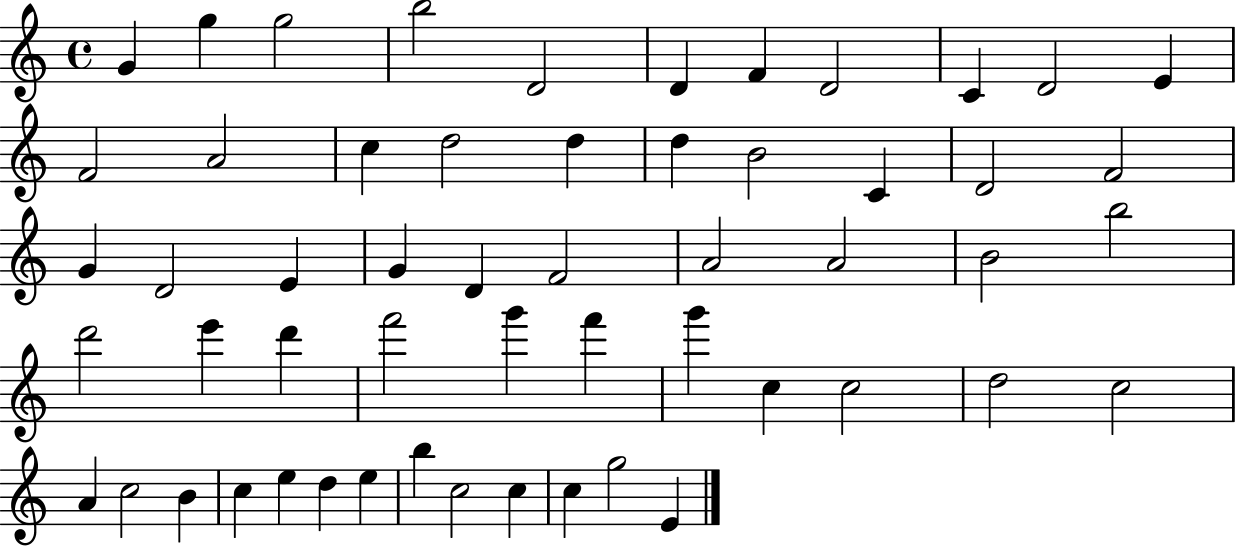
X:1
T:
M:C
L:1/8
K:C
G2 g2 g4 | b4 D4 | D2 F2 D4 | C2 D4 E2 |
F4 A4 | c2 d4 d2 | d2 B4 C2 | D4 F4 |
G2 D4 E2 | G2 D2 F4 | A4 A4 | B4 b4 |
d'4 e'2 d'2 | f'4 g'2 f'2 | g'2 c2 c4 | d4 c4 |
A2 c4 B2 | c2 e2 d2 e2 | b2 c4 c2 | c2 g4 E2 |]